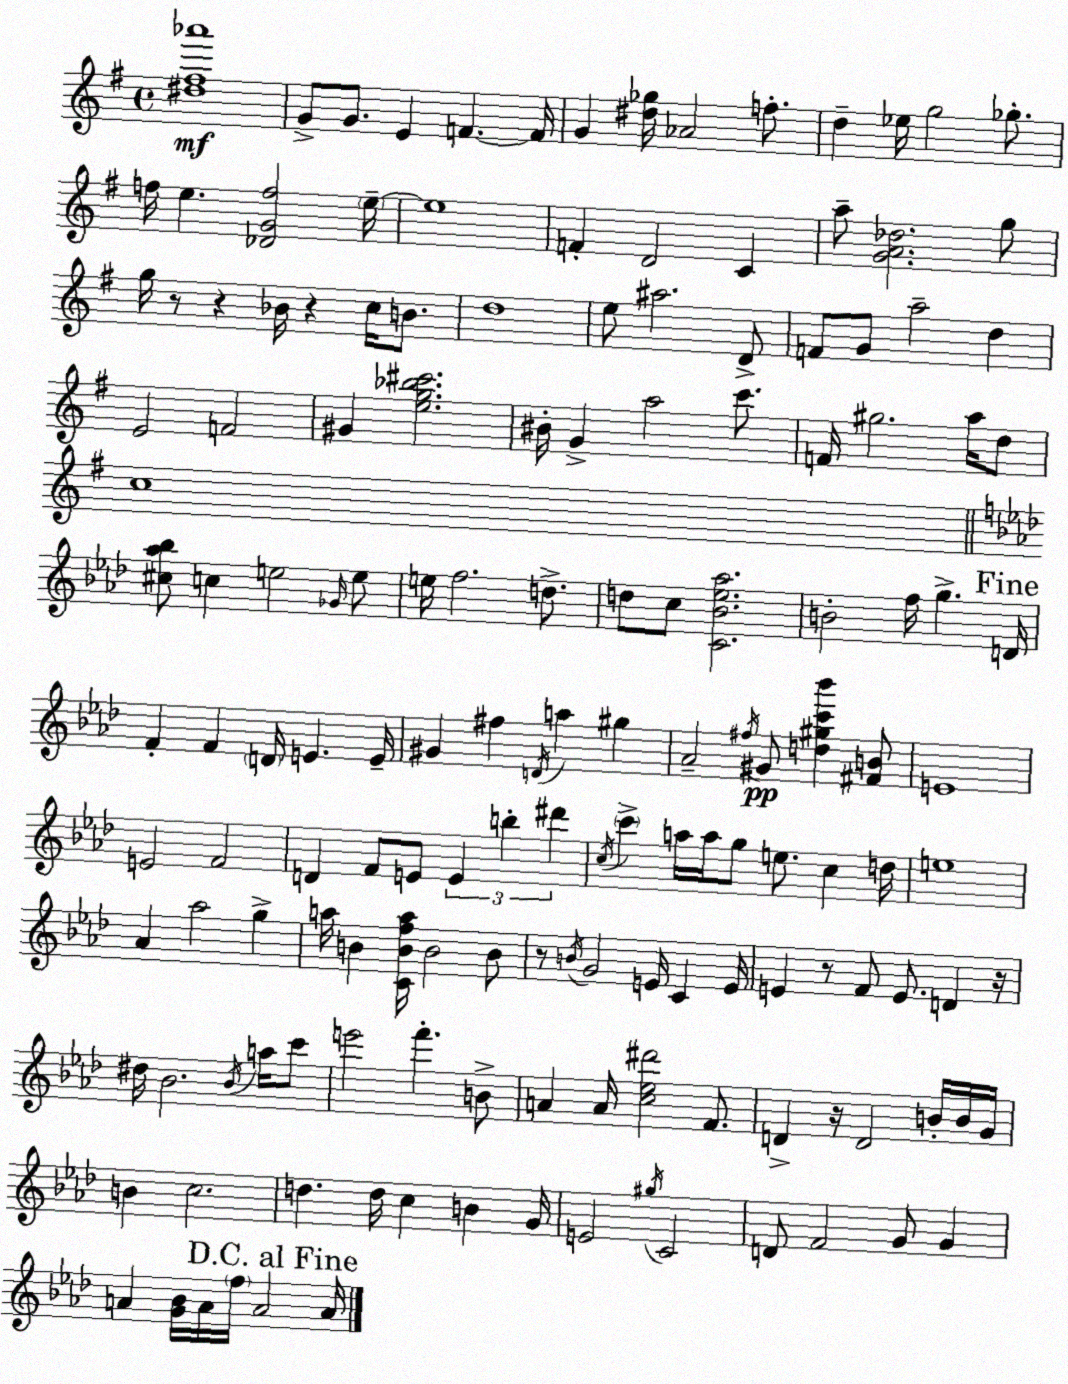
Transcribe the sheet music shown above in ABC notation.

X:1
T:
M:C
L:1/8
K:G
!mf![^df_a']8 | !accent!G G3/2 E2 =F3- =F/2 | G2 [^d_g]/2 _A4 .=f3/2 | !tenuto!d2 _e/2 g4 ._g3/2 |
=f/2 e3 [_DG=f]4 !tenuto!e/2- | e8 | .=F2 D4 C2 | !tenuto!a [GA_d]6 g |
g/2 z z2 _B/2 z2 c/2 =B3/2 | d8 | e ^a6 !accent!D | =F G !tenuto!a4 d2 |
E4 =F4 | ^G2 [e=g_b^c']6 | .^B/2 !accent!G2 a4 c'3/2 | =F/2 ^g6 a/2 d |
c8 ||
K:Fm
[^cab] =c2 =e4 {_G/2} =e | =e/2 f6 !accent!=d3/2 | =d c [CBea]6 | .=B4 f/2 !accent!g3 =D/2 "^Fine"|
.F2 F2 =D/2 =E3 !tenuto!=E/2 | ^G2 ^f2 {/=D/2} =a2 ^g2 | !tenuto!A4 {/^f/2} !pp!^G [=d^gc'b']2 [^F=B] | =E8 |
=E4 F4 | =D2 F =E (3=E2 .=b2 ^d'2 | {/c/2} !accent!c'2 =a/2 =a/2 g =e3/2 c2 =d/2 | =e8 |
A2 a4 !accent!g2 | =a/2 =B2 [C=Bf=a]/2 =B4 =B | z {/=B/2} G4 =E/2 C2 =E/2 | =E2 z F =E3/2 =D2 z/2 |
^d/2 B6 {/B/2} =a/2 c' | =e'4 .f'3 !accent!=B | =A2 =A/2 [ce^d']4 F3/2 | !accent!=D2 z/2 =D4 .=B/2 =B/2 G/2 |
=B2 c6 | =d3 =d/2 c2 =B2 G/2 | =E4 {/^g/2} C4 | =D F4 G G2 |
=A2 [GB]/2 =A/2 f/2 =A4 =A/2 "^D.C. al Fine"|]